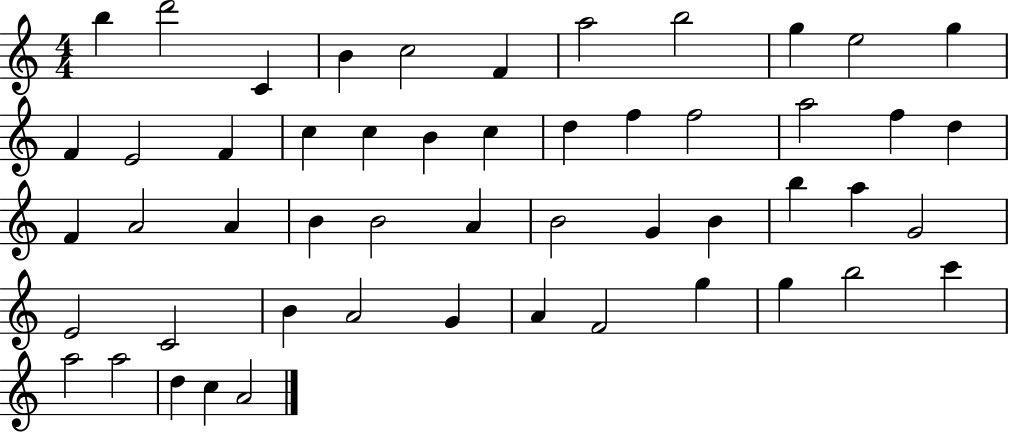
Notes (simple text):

B5/q D6/h C4/q B4/q C5/h F4/q A5/h B5/h G5/q E5/h G5/q F4/q E4/h F4/q C5/q C5/q B4/q C5/q D5/q F5/q F5/h A5/h F5/q D5/q F4/q A4/h A4/q B4/q B4/h A4/q B4/h G4/q B4/q B5/q A5/q G4/h E4/h C4/h B4/q A4/h G4/q A4/q F4/h G5/q G5/q B5/h C6/q A5/h A5/h D5/q C5/q A4/h